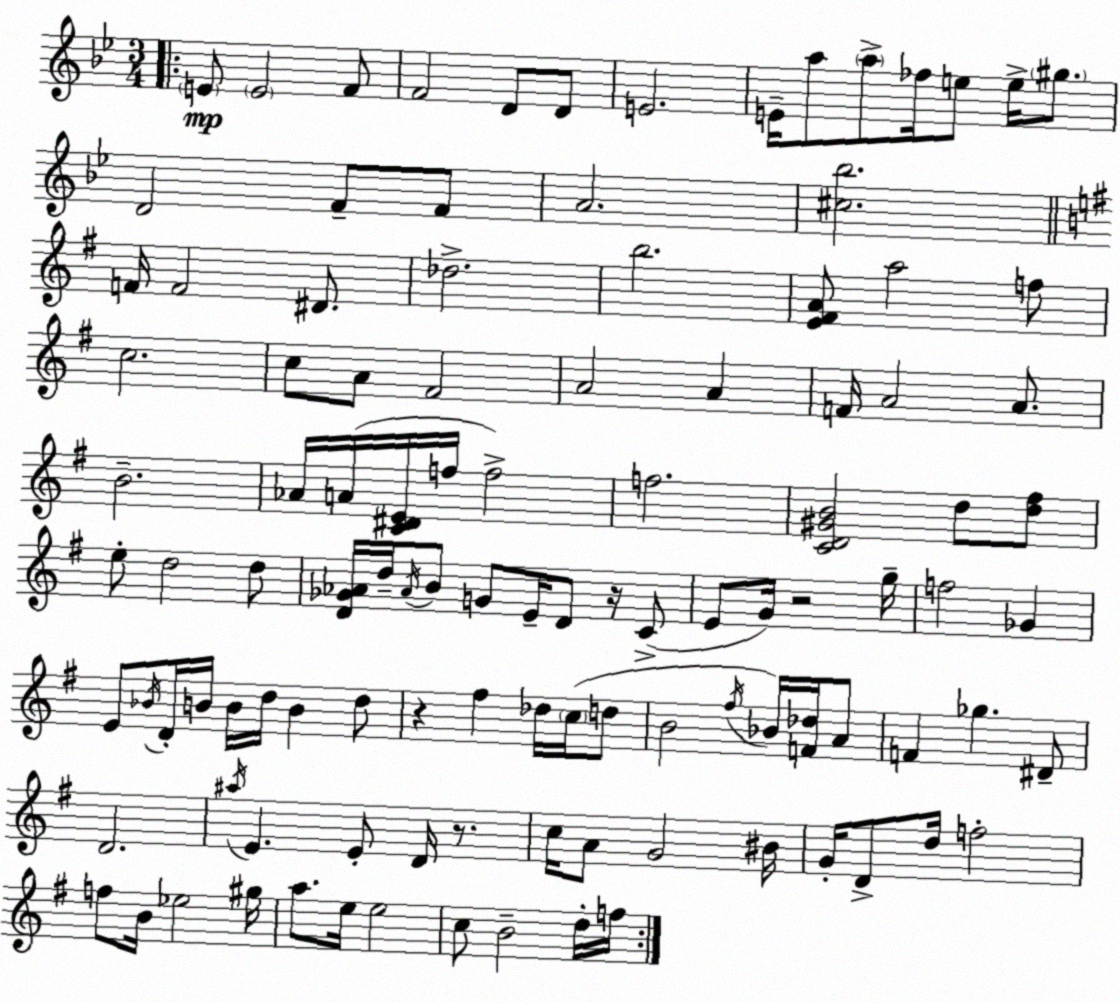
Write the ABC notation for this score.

X:1
T:
M:3/4
L:1/8
K:Bb
|: !mp!=E =E4 F | F4 D D | =E6 | !tenuto!=E/2 a !accent!a _f/2 =e !accent!=e/2 ^g3/2 |
D4 !tenuto!F F | A6 | [^cb]6 ||
K:G
=F/2 =F4 ^D3/2 | !accent!_d6 | b6 | [EFA] a4 =f |
c6 | c A F4 | A4 A2 | =F/2 A4 A3/2 |
!tenuto!B6 | _A/2 (=A/2 [C^DE]/2 =f/2 !accent!=f4) | =f6 | [CD^GB]4 d [df] |
.e d4 d | [D_G_A]/2 !tenuto!d/2 {/_A/2} B =G !tenuto!E/2 D z/2 (!accent!C | E G/2) z4 !tenuto!g/2 | =f4 _G2 |
E {/_B/2} .D/2 =B/2 =B/2 d/2 =B2 d | z2 f2 _d/2 (c/2 =d | B4 {/f/2} _B/2) [=F_d]/2 A | =F2 _g3 !tenuto!^D |
D6 | {/^a/2} E3 .E D/2 z3/2 | c/2 A G4 ^B/2 | .G/2 !accent!D d/2 .=f4 |
=f B/2 _e4 ^g/2 | a3/2 e/2 e4 | c !tenuto!B4 .d/2 =f/2 :|